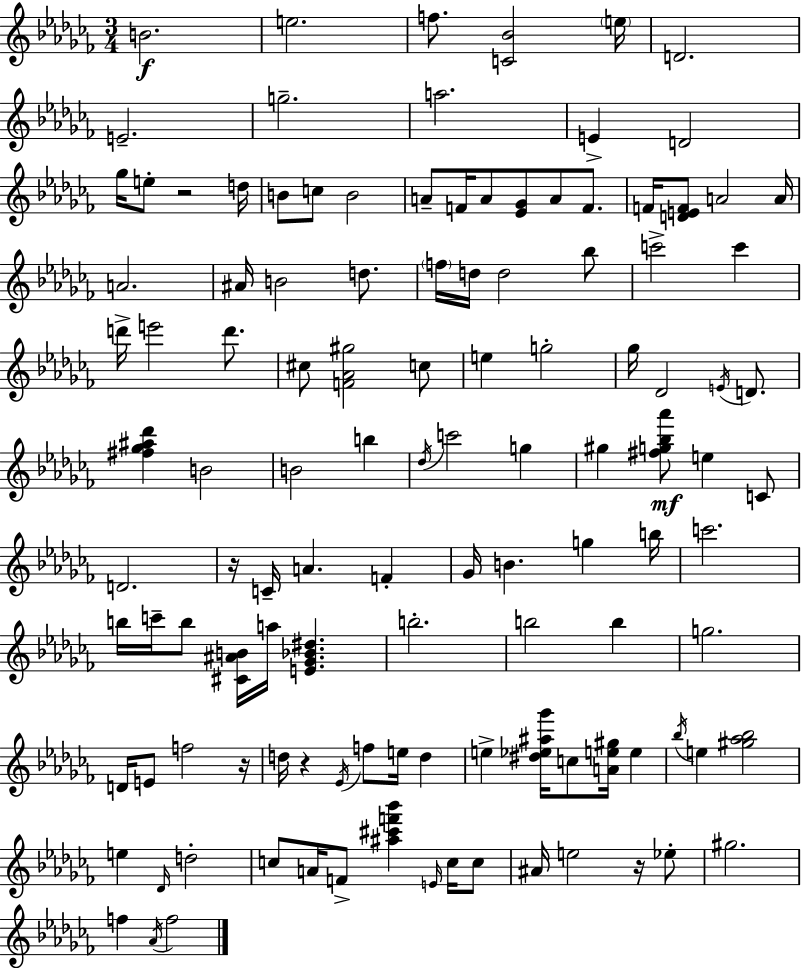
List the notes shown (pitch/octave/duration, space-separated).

B4/h. E5/h. F5/e. [C4,Bb4]/h E5/s D4/h. E4/h. G5/h. A5/h. E4/q D4/h Gb5/s E5/e R/h D5/s B4/e C5/e B4/h A4/e F4/s A4/e [Eb4,Gb4]/e A4/e F4/e. F4/s [D4,E4,F4]/e A4/h A4/s A4/h. A#4/s B4/h D5/e. F5/s D5/s D5/h Bb5/e C6/h C6/q D6/s E6/h D6/e. C#5/e [F4,Ab4,G#5]/h C5/e E5/q G5/h Gb5/s Db4/h {E4/s} D4/e. [F#5,Gb5,A#5,Db6]/q B4/h B4/h B5/q {Db5/s} C6/h G5/q G#5/q [F#5,G5,Bb5,Ab6]/e E5/q C4/e D4/h. R/s C4/s A4/q. F4/q Gb4/s B4/q. G5/q B5/s C6/h. B5/s C6/s B5/e [C#4,A#4,B4]/s A5/s [E4,Gb4,Bb4,D#5]/q. B5/h. B5/h B5/q G5/h. D4/s E4/e F5/h R/s D5/s R/q {Eb4/s} F5/e E5/s D5/q E5/q [D#5,Eb5,A#5,Gb6]/s C5/e [A4,E5,G#5]/s E5/q {Bb5/s} E5/q [G#5,Ab5,Bb5]/h E5/q {Db4/s} D5/h C5/e A4/s F4/e [A#5,C#6,F6,Bb6]/q {E4/s} C5/s C5/e A#4/s E5/h R/s Eb5/e G#5/h. F5/q {Ab4/s} F5/h